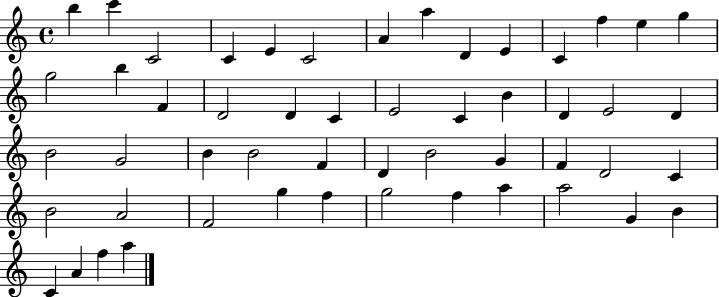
{
  \clef treble
  \time 4/4
  \defaultTimeSignature
  \key c \major
  b''4 c'''4 c'2 | c'4 e'4 c'2 | a'4 a''4 d'4 e'4 | c'4 f''4 e''4 g''4 | \break g''2 b''4 f'4 | d'2 d'4 c'4 | e'2 c'4 b'4 | d'4 e'2 d'4 | \break b'2 g'2 | b'4 b'2 f'4 | d'4 b'2 g'4 | f'4 d'2 c'4 | \break b'2 a'2 | f'2 g''4 f''4 | g''2 f''4 a''4 | a''2 g'4 b'4 | \break c'4 a'4 f''4 a''4 | \bar "|."
}